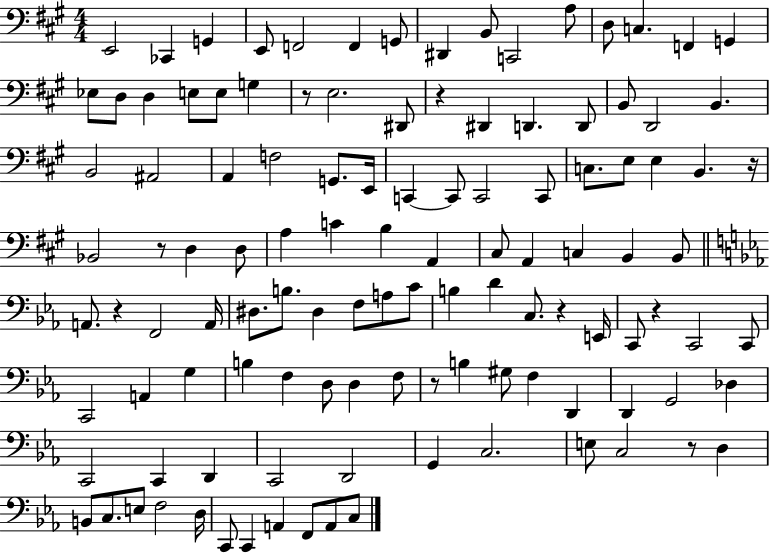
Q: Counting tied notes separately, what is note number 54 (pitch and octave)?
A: B2